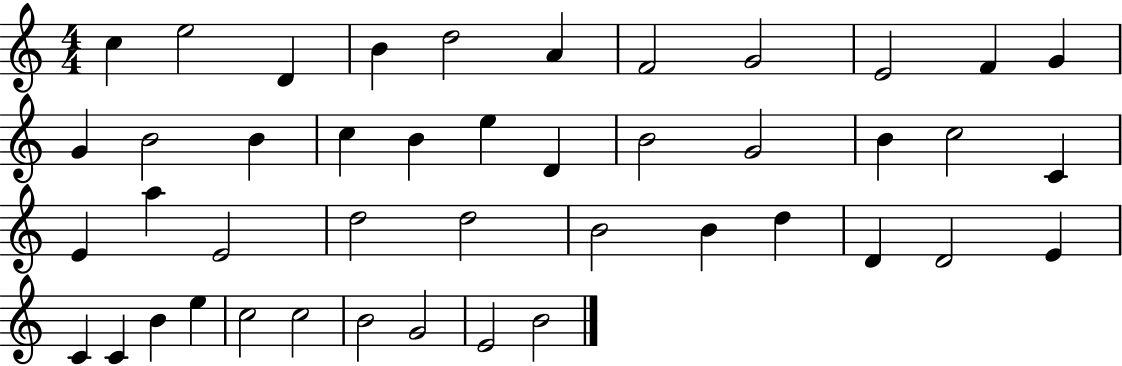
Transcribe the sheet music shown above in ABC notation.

X:1
T:
M:4/4
L:1/8
K:C
c2 e4 D2 | B2 d4 A2 | F4 G4 | E4 F2 G2 |
G2 B4 B2 | c2 B2 e2 D2 | B4 G4 | B2 c4 C2 |
E2 a2 E4 | d4 d4 | B4 B2 d2 | D2 D4 E2 |
C2 C2 B2 e2 | c4 c4 | B4 G4 | E4 B4 |]